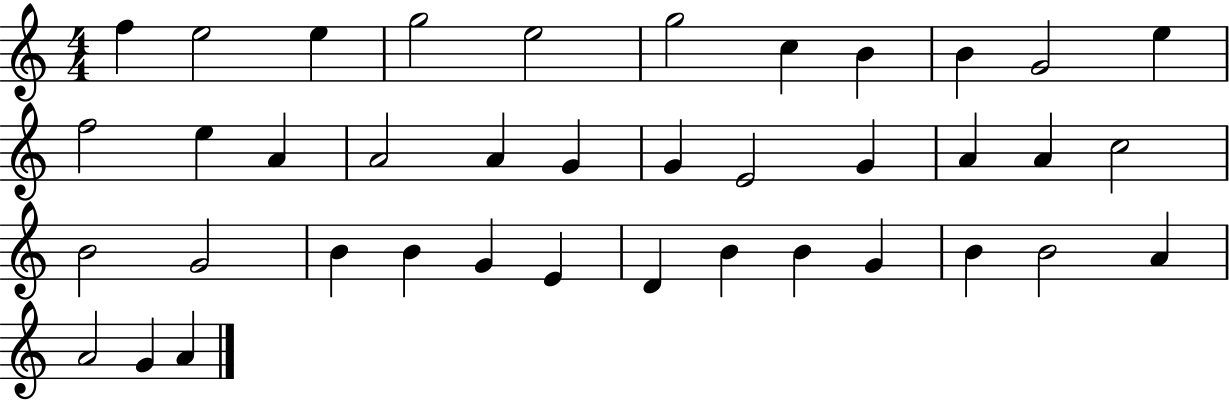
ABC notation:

X:1
T:
M:4/4
L:1/8
K:C
f2 e4 e2 | g4 e4 | g4 c2 B2 | B2 G4 e2 |
f4 e2 A2 | A4 A2 G2 | G2 E4 G2 | A2 A2 c4 |
B4 G4 | B2 B2 G2 E2 | D2 B2 B2 G2 | B2 B4 A2 |
A4 G2 A2 |]